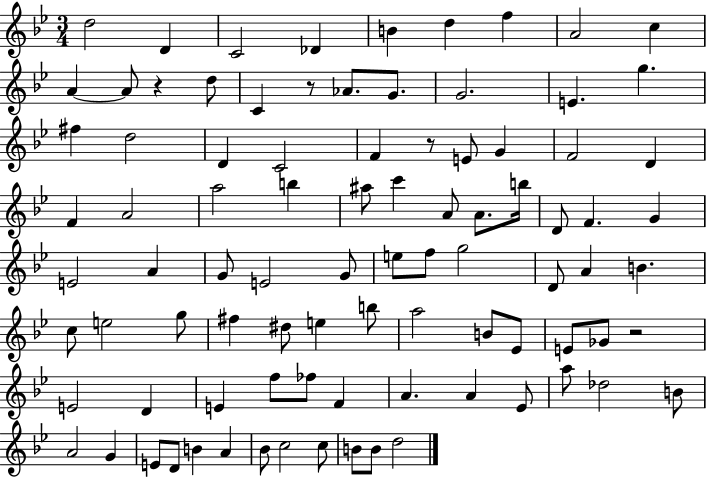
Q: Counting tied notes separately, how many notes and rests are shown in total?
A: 90